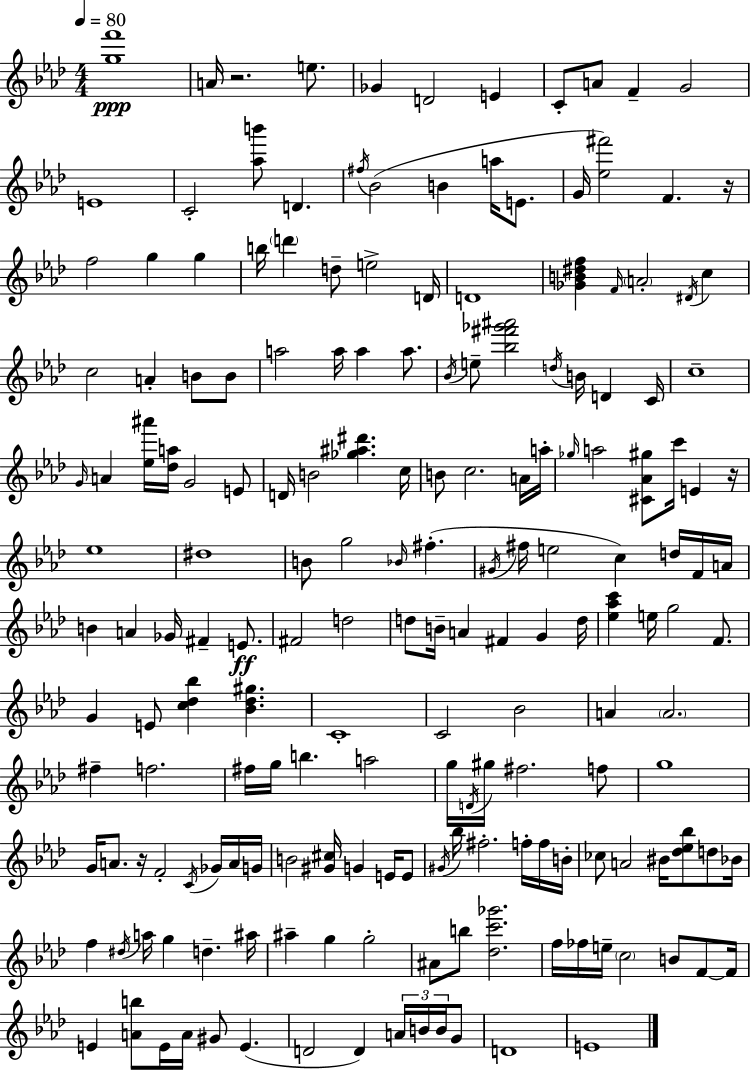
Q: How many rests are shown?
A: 4